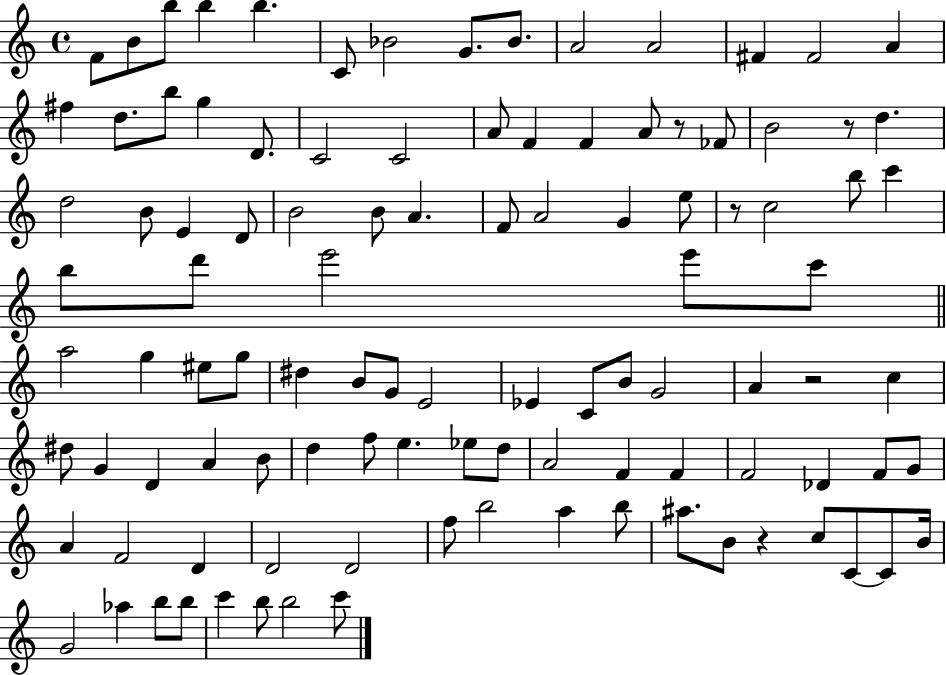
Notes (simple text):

F4/e B4/e B5/e B5/q B5/q. C4/e Bb4/h G4/e. Bb4/e. A4/h A4/h F#4/q F#4/h A4/q F#5/q D5/e. B5/e G5/q D4/e. C4/h C4/h A4/e F4/q F4/q A4/e R/e Fb4/e B4/h R/e D5/q. D5/h B4/e E4/q D4/e B4/h B4/e A4/q. F4/e A4/h G4/q E5/e R/e C5/h B5/e C6/q B5/e D6/e E6/h E6/e C6/e A5/h G5/q E#5/e G5/e D#5/q B4/e G4/e E4/h Eb4/q C4/e B4/e G4/h A4/q R/h C5/q D#5/e G4/q D4/q A4/q B4/e D5/q F5/e E5/q. Eb5/e D5/e A4/h F4/q F4/q F4/h Db4/q F4/e G4/e A4/q F4/h D4/q D4/h D4/h F5/e B5/h A5/q B5/e A#5/e. B4/e R/q C5/e C4/e C4/e B4/s G4/h Ab5/q B5/e B5/e C6/q B5/e B5/h C6/e